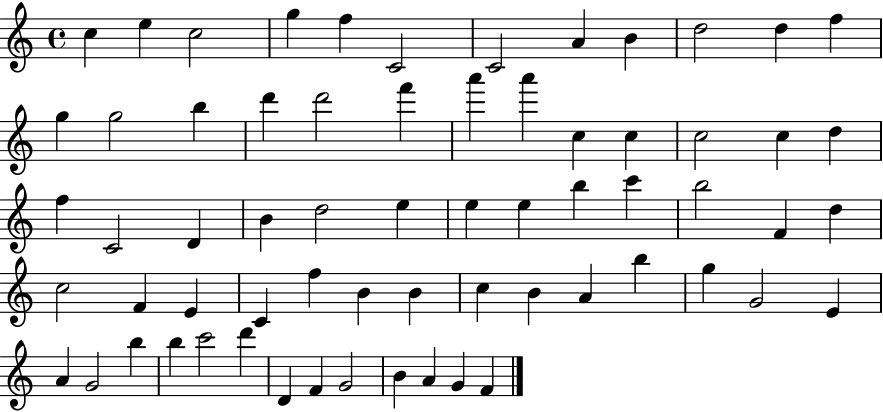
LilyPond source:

{
  \clef treble
  \time 4/4
  \defaultTimeSignature
  \key c \major
  c''4 e''4 c''2 | g''4 f''4 c'2 | c'2 a'4 b'4 | d''2 d''4 f''4 | \break g''4 g''2 b''4 | d'''4 d'''2 f'''4 | a'''4 a'''4 c''4 c''4 | c''2 c''4 d''4 | \break f''4 c'2 d'4 | b'4 d''2 e''4 | e''4 e''4 b''4 c'''4 | b''2 f'4 d''4 | \break c''2 f'4 e'4 | c'4 f''4 b'4 b'4 | c''4 b'4 a'4 b''4 | g''4 g'2 e'4 | \break a'4 g'2 b''4 | b''4 c'''2 d'''4 | d'4 f'4 g'2 | b'4 a'4 g'4 f'4 | \break \bar "|."
}